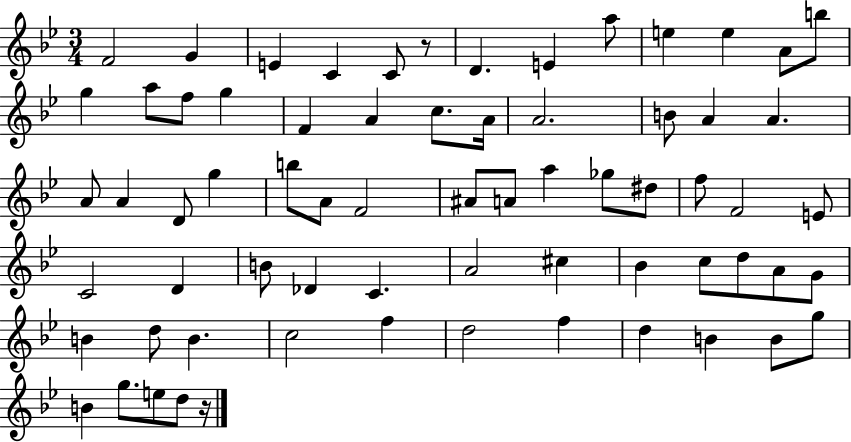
{
  \clef treble
  \numericTimeSignature
  \time 3/4
  \key bes \major
  f'2 g'4 | e'4 c'4 c'8 r8 | d'4. e'4 a''8 | e''4 e''4 a'8 b''8 | \break g''4 a''8 f''8 g''4 | f'4 a'4 c''8. a'16 | a'2. | b'8 a'4 a'4. | \break a'8 a'4 d'8 g''4 | b''8 a'8 f'2 | ais'8 a'8 a''4 ges''8 dis''8 | f''8 f'2 e'8 | \break c'2 d'4 | b'8 des'4 c'4. | a'2 cis''4 | bes'4 c''8 d''8 a'8 g'8 | \break b'4 d''8 b'4. | c''2 f''4 | d''2 f''4 | d''4 b'4 b'8 g''8 | \break b'4 g''8. e''8 d''8 r16 | \bar "|."
}